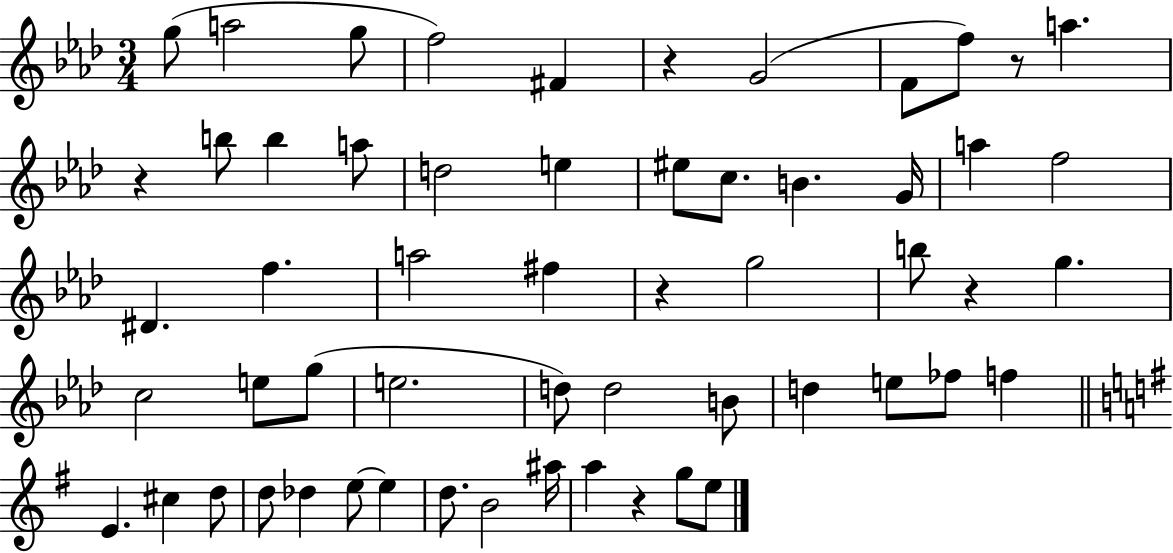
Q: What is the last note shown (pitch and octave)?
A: E5